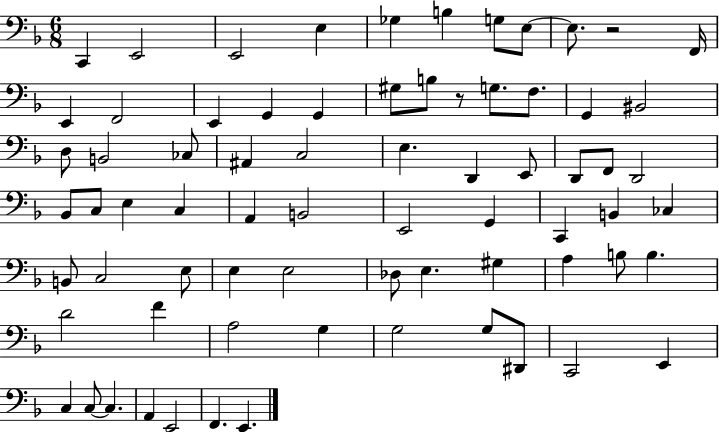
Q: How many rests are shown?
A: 2